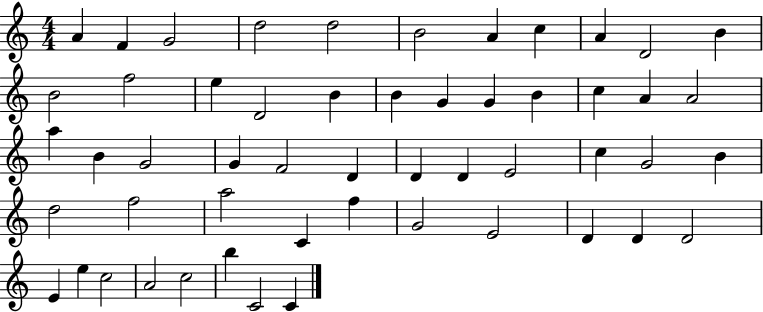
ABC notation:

X:1
T:
M:4/4
L:1/8
K:C
A2 F2 G4 | d4 d4 | B4 A2 c2 | A2 D4 B2 |
B4 f4 | e2 D4 B2 | B2 G2 G2 B2 | c2 A2 A4 |
a2 B2 G4 | G2 F4 D2 | D2 D2 E4 | c2 G4 B2 |
d4 f4 | a4 C2 f2 | G4 E4 | D2 D2 D4 |
E2 e2 c4 | A4 c4 | b2 C4 C2 |]